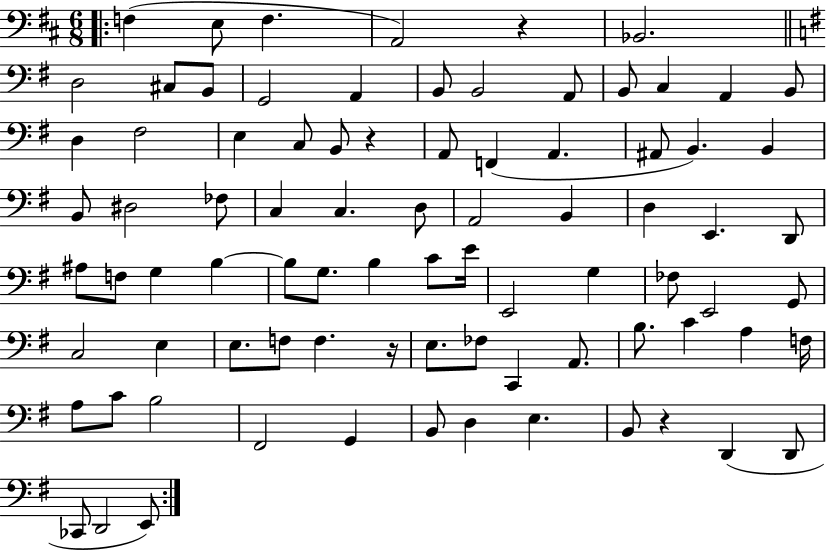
F3/q E3/e F3/q. A2/h R/q Bb2/h. D3/h C#3/e B2/e G2/h A2/q B2/e B2/h A2/e B2/e C3/q A2/q B2/e D3/q F#3/h E3/q C3/e B2/e R/q A2/e F2/q A2/q. A#2/e B2/q. B2/q B2/e D#3/h Fb3/e C3/q C3/q. D3/e A2/h B2/q D3/q E2/q. D2/e A#3/e F3/e G3/q B3/q B3/e G3/e. B3/q C4/e E4/s E2/h G3/q Fb3/e E2/h G2/e C3/h E3/q E3/e. F3/e F3/q. R/s E3/e. Fb3/e C2/q A2/e. B3/e. C4/q A3/q F3/s A3/e C4/e B3/h F#2/h G2/q B2/e D3/q E3/q. B2/e R/q D2/q D2/e Cb2/e D2/h E2/e